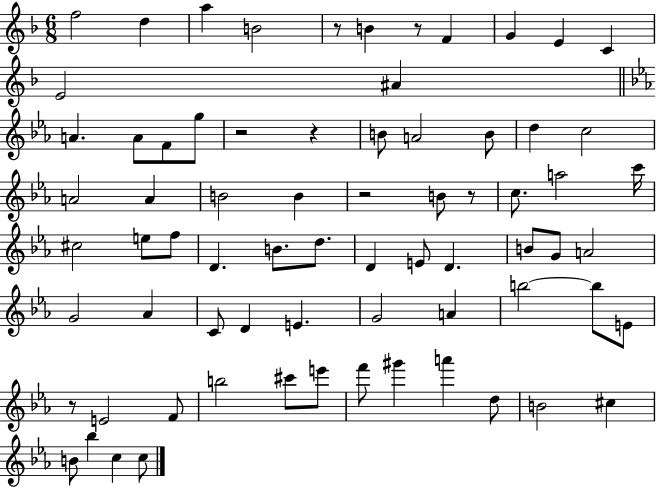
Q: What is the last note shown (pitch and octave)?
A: C5